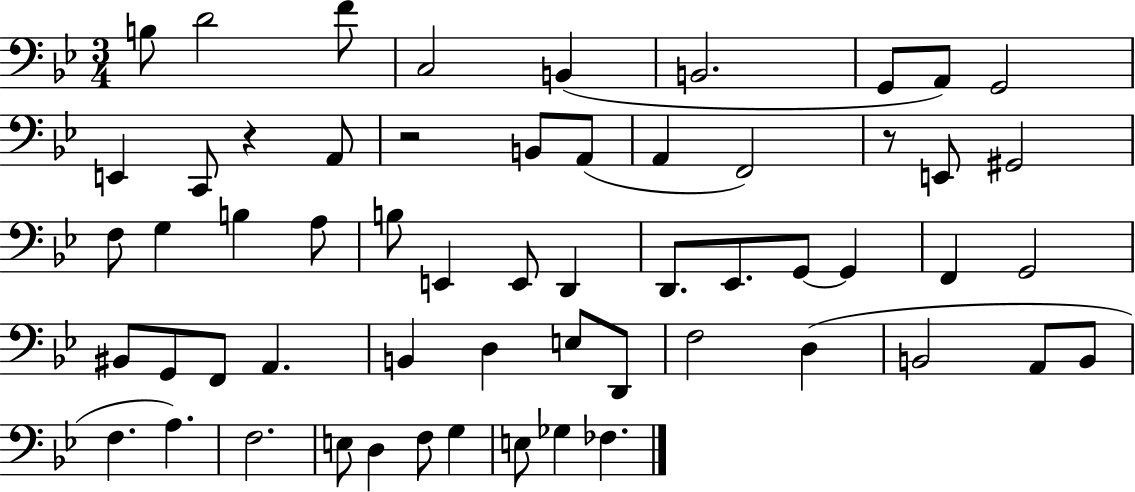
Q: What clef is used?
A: bass